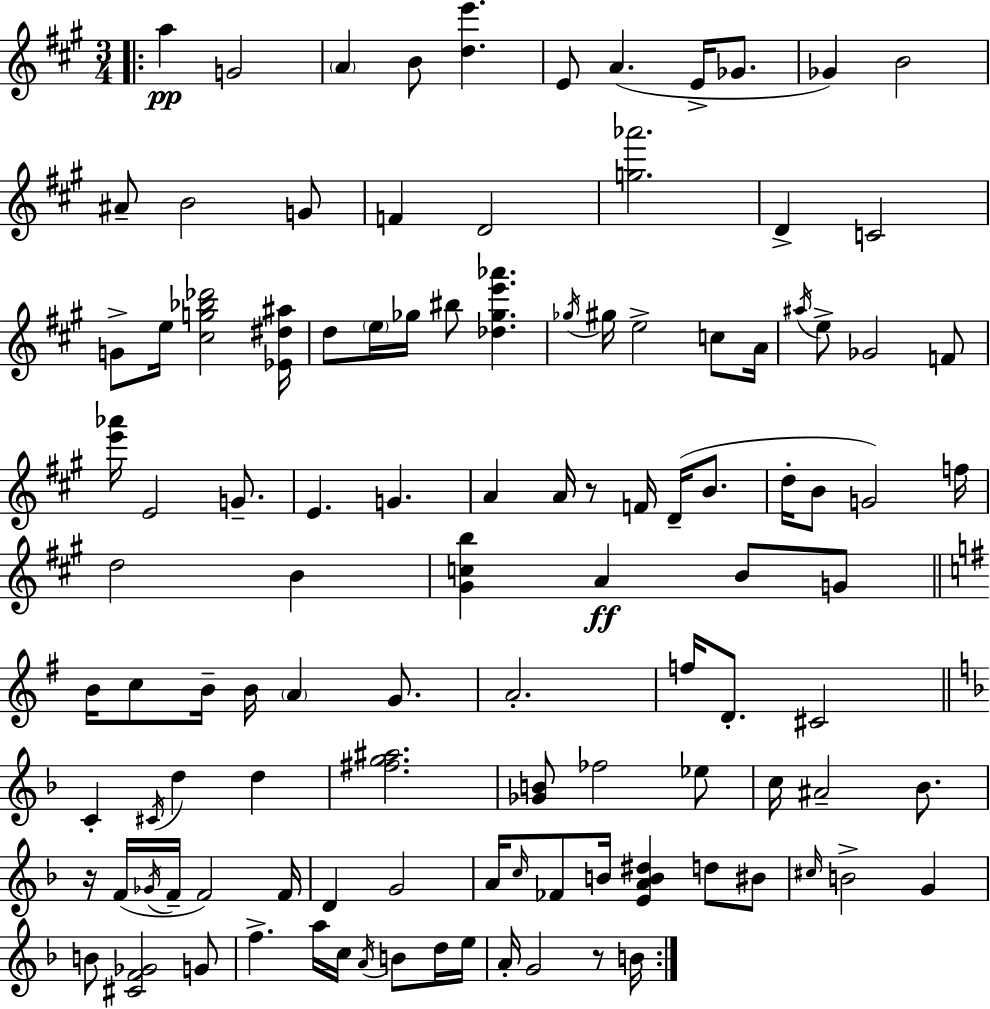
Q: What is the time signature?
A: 3/4